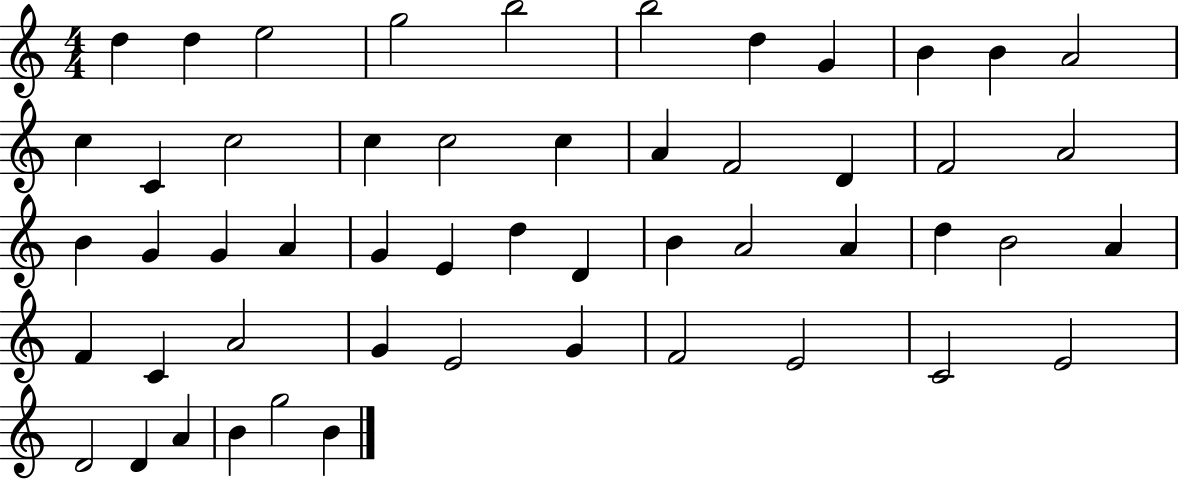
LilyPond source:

{
  \clef treble
  \numericTimeSignature
  \time 4/4
  \key c \major
  d''4 d''4 e''2 | g''2 b''2 | b''2 d''4 g'4 | b'4 b'4 a'2 | \break c''4 c'4 c''2 | c''4 c''2 c''4 | a'4 f'2 d'4 | f'2 a'2 | \break b'4 g'4 g'4 a'4 | g'4 e'4 d''4 d'4 | b'4 a'2 a'4 | d''4 b'2 a'4 | \break f'4 c'4 a'2 | g'4 e'2 g'4 | f'2 e'2 | c'2 e'2 | \break d'2 d'4 a'4 | b'4 g''2 b'4 | \bar "|."
}